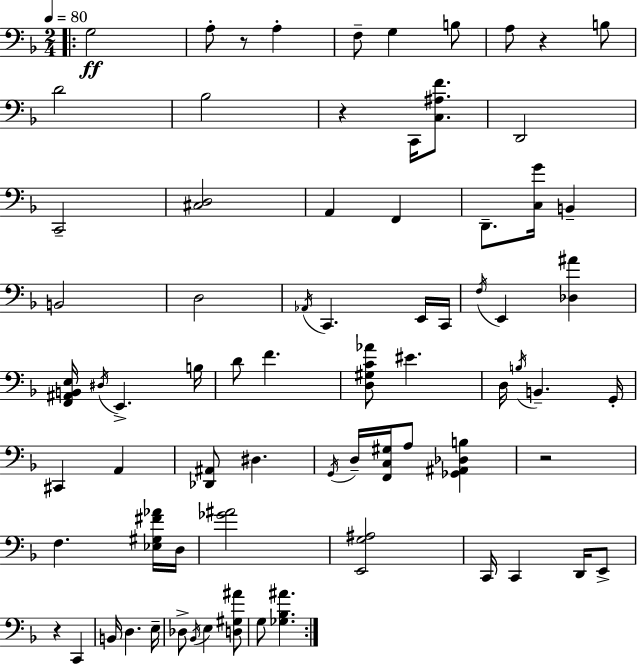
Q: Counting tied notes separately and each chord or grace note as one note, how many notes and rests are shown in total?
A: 74